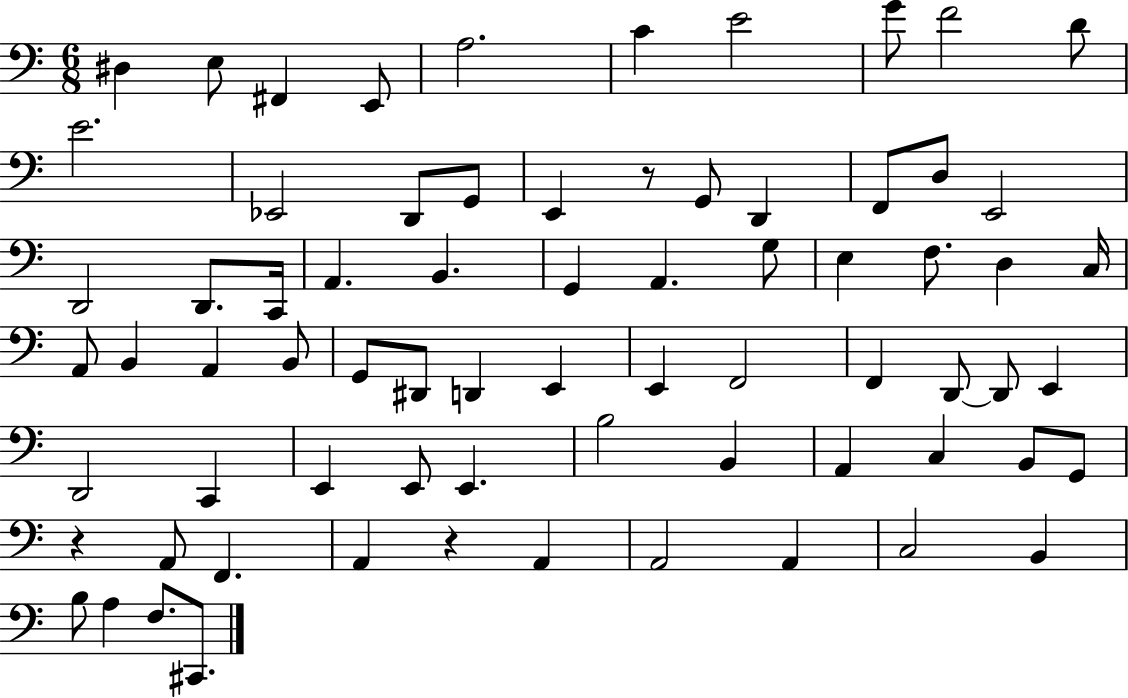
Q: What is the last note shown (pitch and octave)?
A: C#2